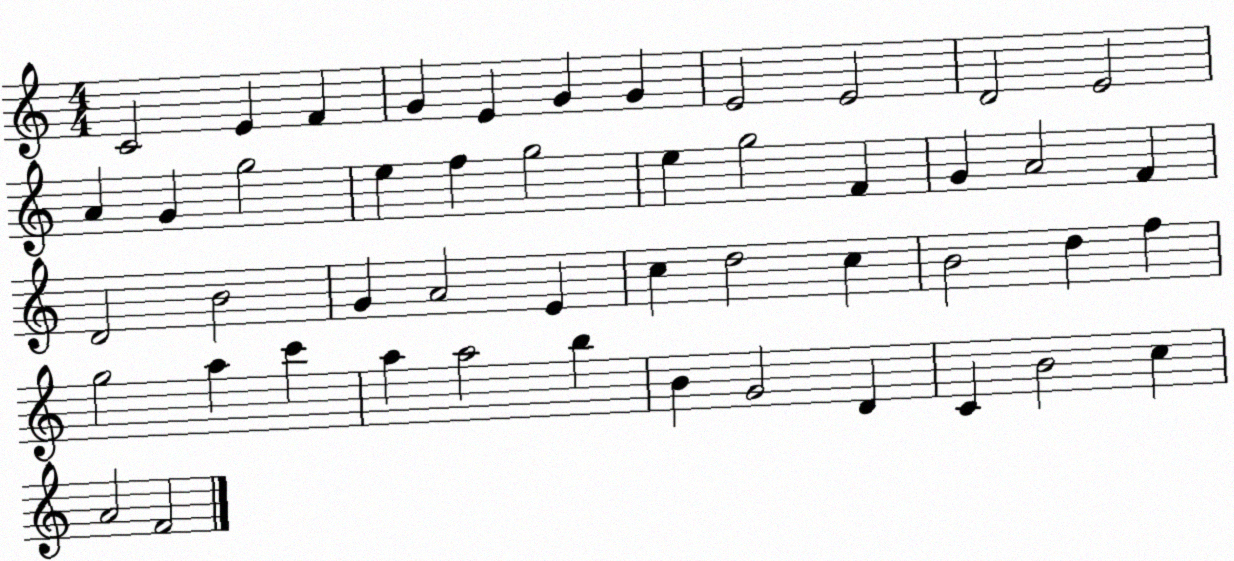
X:1
T:
M:4/4
L:1/8
K:C
C4 E2 F2 | G2 E2 G2 G2 | E4 E4 | D4 E4 |
A2 G2 g4 | e2 f2 g4 | e2 g4 F2 | G2 A4 F2 |
D4 B4 | G2 A4 E2 | c2 d4 c2 | B4 d2 f2 |
g4 a2 c'2 | a2 a4 b2 | B2 G4 D2 | C2 B4 c2 |
A4 F4 |]